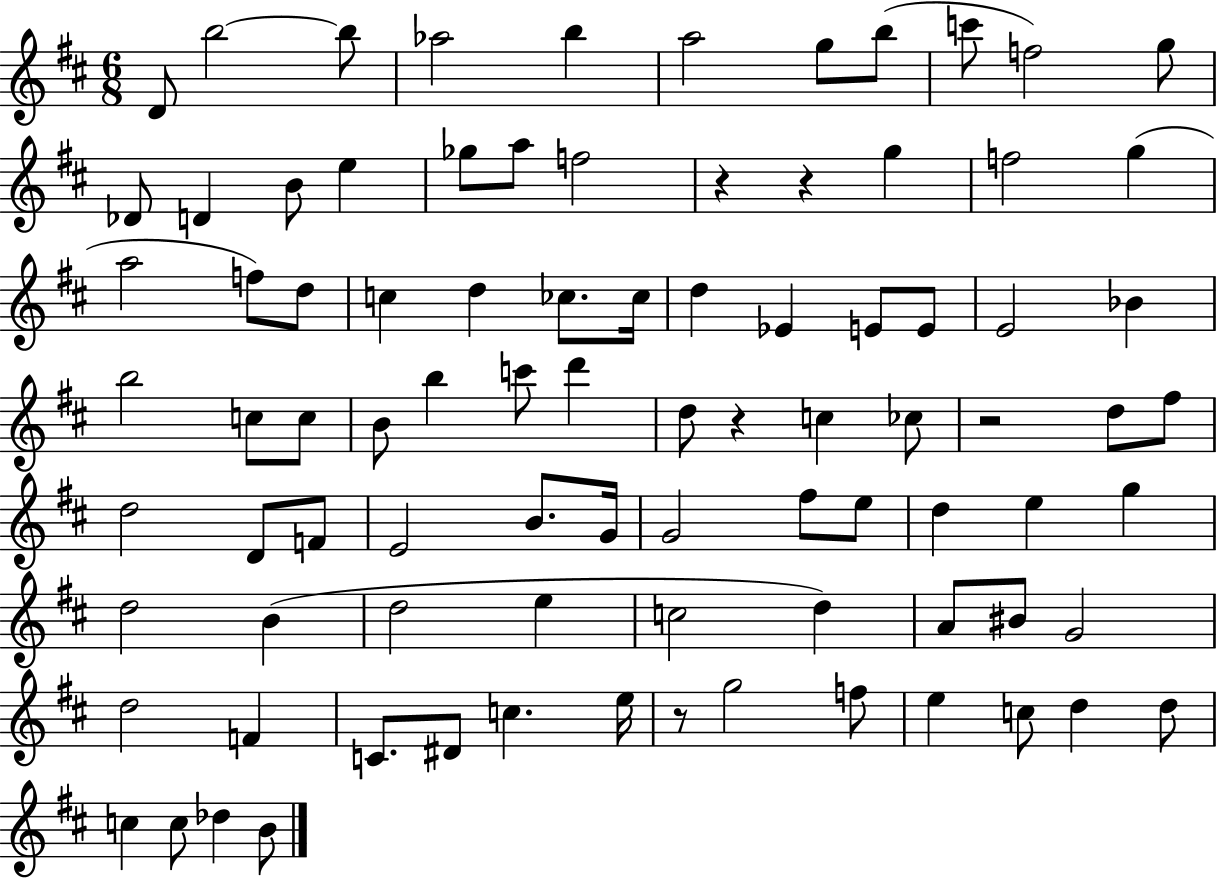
X:1
T:
M:6/8
L:1/8
K:D
D b4- b | _a4 b2 | a4 g (b | =c' =f4) g |
_D =D2 B e2 | _g a =f4 | z2 z2 g2 | =f4 (g2 |
a4 =f) d | =c2 d2 _c3/2 _c/2 | d2 _E2 =E =E | E4 _B2 |
b4 =c =c | B b2 =c' d'2 | d z2 =c2 _c | z4 d f |
d4 D =F | E4 B3/2 G/2 | G4 f e | d2 e2 g2 |
d4 (B2 | d4 e2 | =c4 d2) | A ^B G4 |
d4 =F2 | =C3/2 ^D =c3 e/2 | z g4 =f | e2 =c d2 d |
=c2 =c _d2 B |]